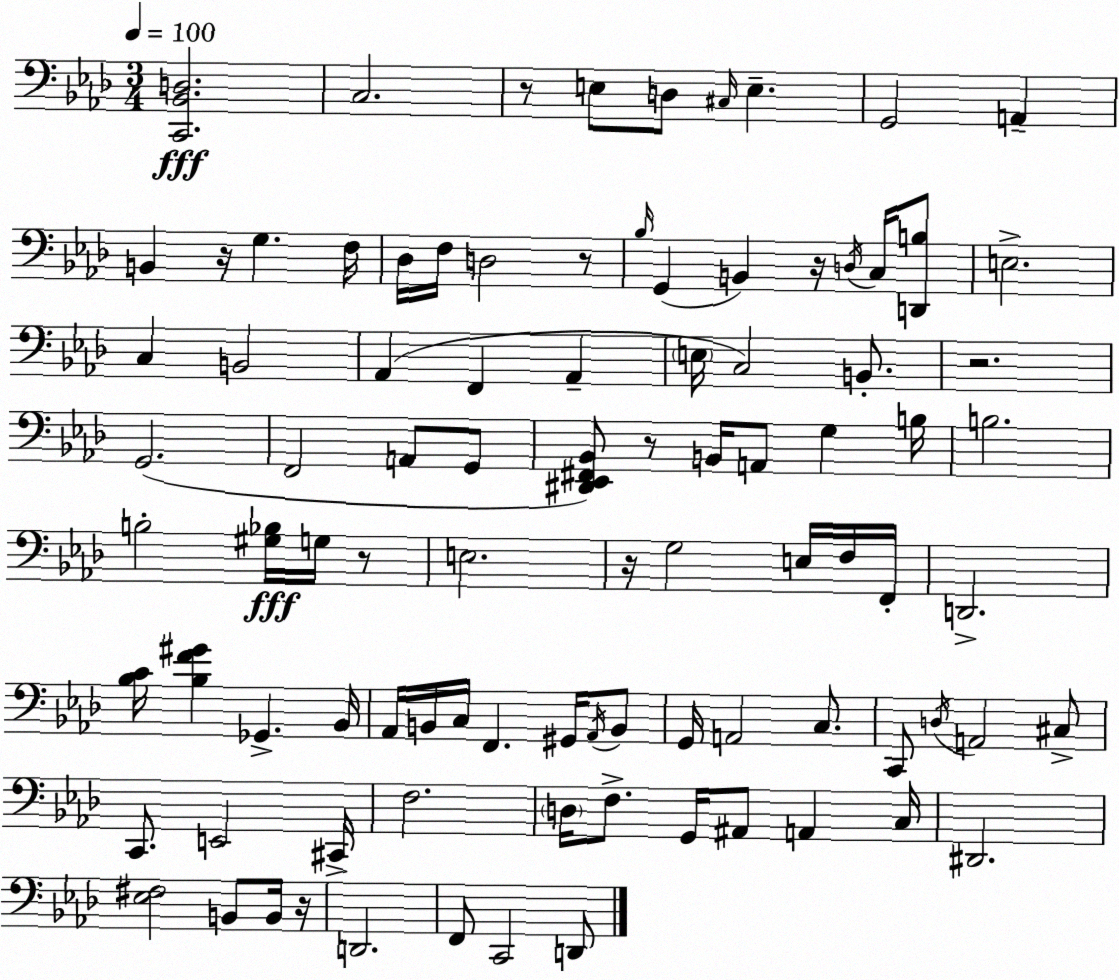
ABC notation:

X:1
T:
M:3/4
L:1/8
Q:1/4=100
K:Ab clef=bass
!fff![C,,B,,=D,]6 | C,6 | z =E, =D, {^C,/2} !tenuto!=E,3 | G,,4 !tenuto!=A,,2 |
=B,,2 z/2 G,3 F,/2 | D,/2 F,/2 =D,4 z | {B,/2} (G,,2 =B,,2) z/2 {/=D,/2} C,/2 [=D,,=B,] | !accent!=E,6 |
C,2 =B,,4 | (A,,2 F,,2 !tenuto!A,,2 | =E,/2 C,4) .=B,,3/2 | z6 |
(G,,6 | F,,4 =A,, G,, | [^D,,E,,^F,,B,,]) z =B,,/2 =A,, G,2 =B,/2 | =B,6 |
.=B,4 !fff![^G,_B,]/2 =G,/2 z | =E,6 | z/2 G,4 =E,/2 F,/2 .F,,/2 | !accent!=D,,6 |
[B,C]/2 [B,F^G]2 !accent!_G,,3 B,,/2 | A,,/2 =B,,/2 C,/2 F,,3 ^G,,/2 {/A,,/2} =B,, | G,,/2 =A,,4 C,3/2 | C,, {/=D,/2} =A,,4 !accent!^C, |
C,,3/2 =E,,4 !accent!^C,,/2 | F,6 | =D,/2 !accent!F,3/2 G,,/2 ^A,, =A,,2 C,/2 | ^D,,6 |
[E,^F,]4 =B,, =B,,/2 z/2 | =D,,6 | F,, C,,4 =D,, |]